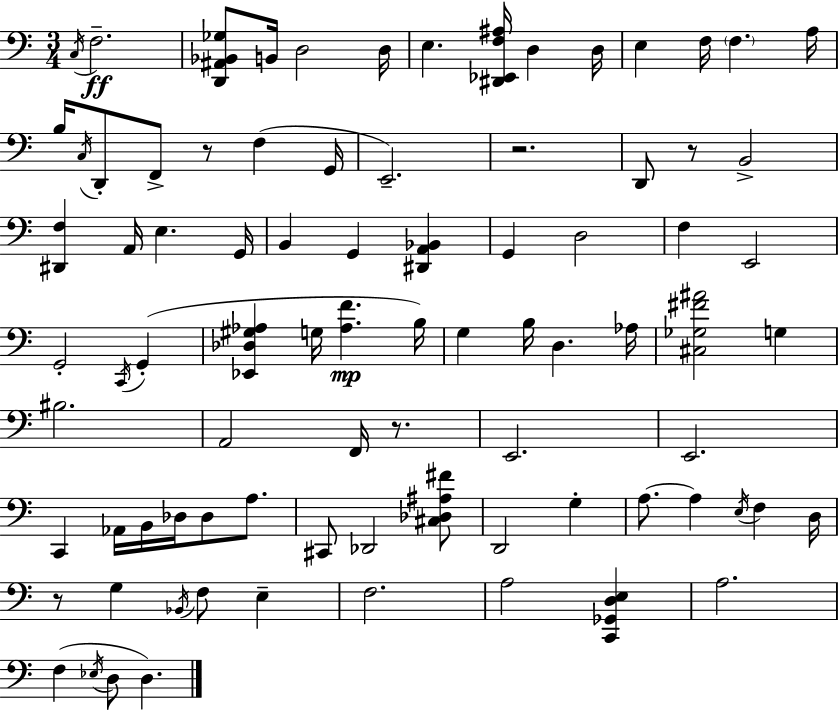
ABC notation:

X:1
T:
M:3/4
L:1/8
K:C clef=bass
{/C,/2} !ff!!tenuto!F,6 | [D,,^A,,_B,,_G,] =B,,/2 D,4 D,/2 | E,3 [^D,,_E,,F,^A,]/2 =D,2 =D,/2 | E,2 F,/2 F,3 A,/2 |
B,/2 {/C,/2} .D,, !accent!F,, z (F,2 G,,/2 | !tenuto!E,,6) | z6 | D,, z !accent!B,,4 |
[^D,,F,]2 A,,/2 E,3 G,,/2 | B,,2 G,,2 [^D,,A,,_B,,]2 | G,,2 D,4 | F,2 E,,4 |
.G,,4 {/C,,/2} (.G,,2 | [_E,,_D,^G,_A,]2 =G,/2 !mp![_A,F]3 B,/2) | G,2 B,/2 D,3 _A,/2 | [^C,_G,^F^A]4 =G,2 |
^B,6 | A,,4 F,,/2 z3/2 | E,,6 | E,,6 |
C,,2 _A,,/2 B,,/2 _D,/2 _D, =A,3/2 | ^C,, _D,,4 [^C,_D,^A,^F] | D,,4 .G,2 | A,3/2- A,2 {/E,/2} F,2 D,/2 |
z G,2 {/_B,,/2} F, !tenuto!E,2 | F,6 | A,4 [C,,_G,,D,E,]2 | A,6 |
(F,2 {/_E,/2} D, D,3) |]